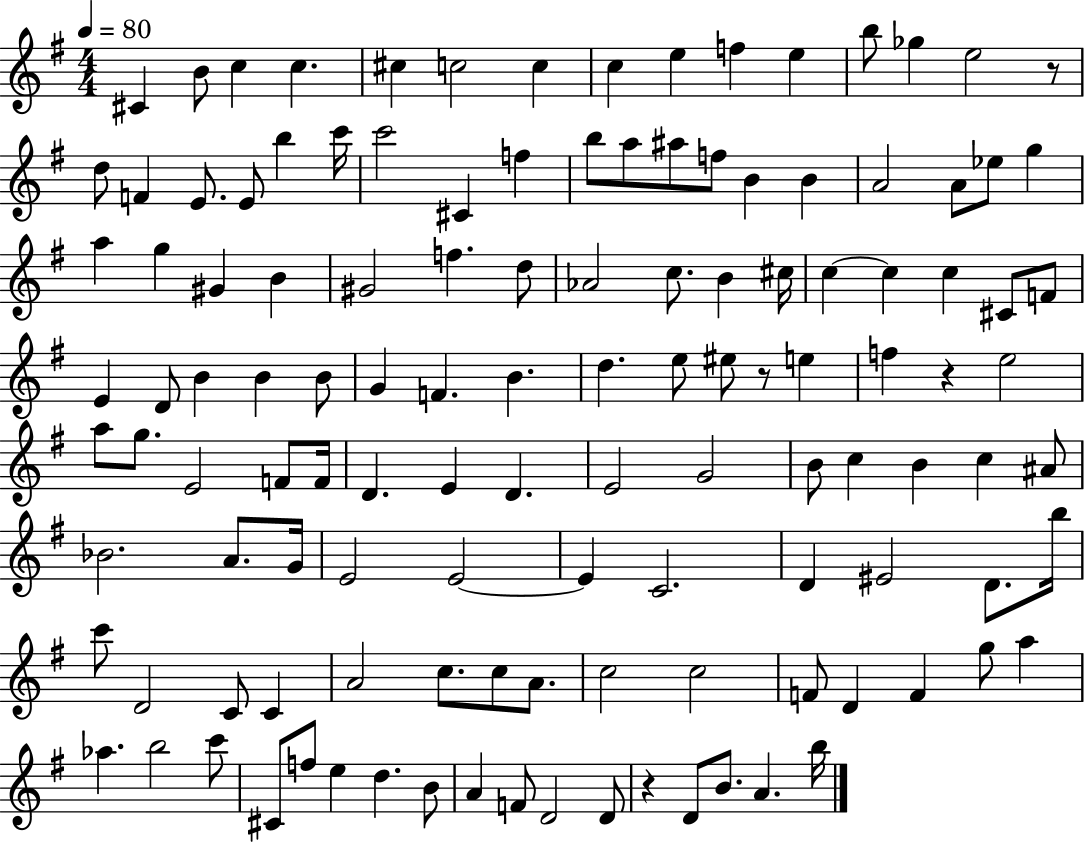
X:1
T:
M:4/4
L:1/8
Q:1/4=80
K:G
^C2 B =c2 =c3 | ^c2 =c4 =c2 | c2 e2 =f2 e2 | b _g2 e4 z |
d =F2 E3/2 E b2 c'/2 | c'4 ^C2 =f2 | b a ^a =f B2 B2 | A4 A _e g2 |
a2 g2 ^G2 B2 | ^G4 =f3 d | _A4 c3/2 B2 ^c/2 | c2- c2 c2 ^C =F |
E2 D B2 B2 B | G2 =F3 B3 | d3 e ^e z =e2 | =f2 z2 e4 |
a g3/2 E4 =F =F/2 | D3 E2 D3 | E4 G4 | B c2 B2 c2 ^A |
_B6 A3/2 G/2 | E4 E4- | E2 C6 | D2 ^E4 D3/2 b/2 |
c' D4 C C2 | A4 c3/2 c A3/2 | c4 c4 | =F D2 =F2 g a2 |
_a3 b4 c' | ^C =f e2 d3 B | A2 =F D4 D | z2 D B3/2 A3 b/2 |]